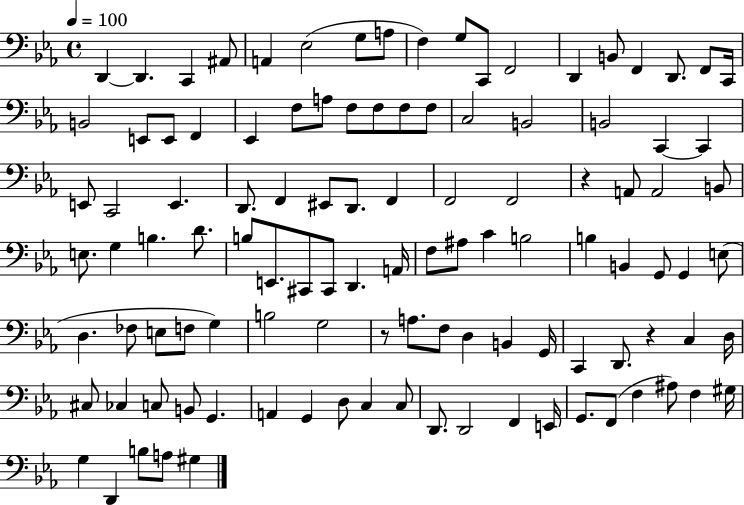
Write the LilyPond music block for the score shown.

{
  \clef bass
  \time 4/4
  \defaultTimeSignature
  \key ees \major
  \tempo 4 = 100
  d,4~ d,4. c,4 ais,8 | a,4 ees2( g8 a8 | f4) g8 c,8 f,2 | d,4 b,8 f,4 d,8. f,8 c,16 | \break b,2 e,8 e,8 f,4 | ees,4 f8 a8 f8 f8 f8 f8 | c2 b,2 | b,2 c,4~ c,4 | \break e,8 c,2 e,4. | d,8. f,4 eis,8 d,8. f,4 | f,2 f,2 | r4 a,8 a,2 b,8 | \break e8. g4 b4. d'8. | b8 e,8. cis,8 cis,8 d,4. a,16 | f8 ais8 c'4 b2 | b4 b,4 g,8 g,4 e8( | \break d4. fes8 e8 f8 g4) | b2 g2 | r8 a8. f8 d4 b,4 g,16 | c,4 d,8. r4 c4 d16 | \break cis8 ces4 c8 b,8 g,4. | a,4 g,4 d8 c4 c8 | d,8. d,2 f,4 e,16 | g,8. f,8( f4 ais8) f4 gis16 | \break g4 d,4 b8 a8 gis4 | \bar "|."
}